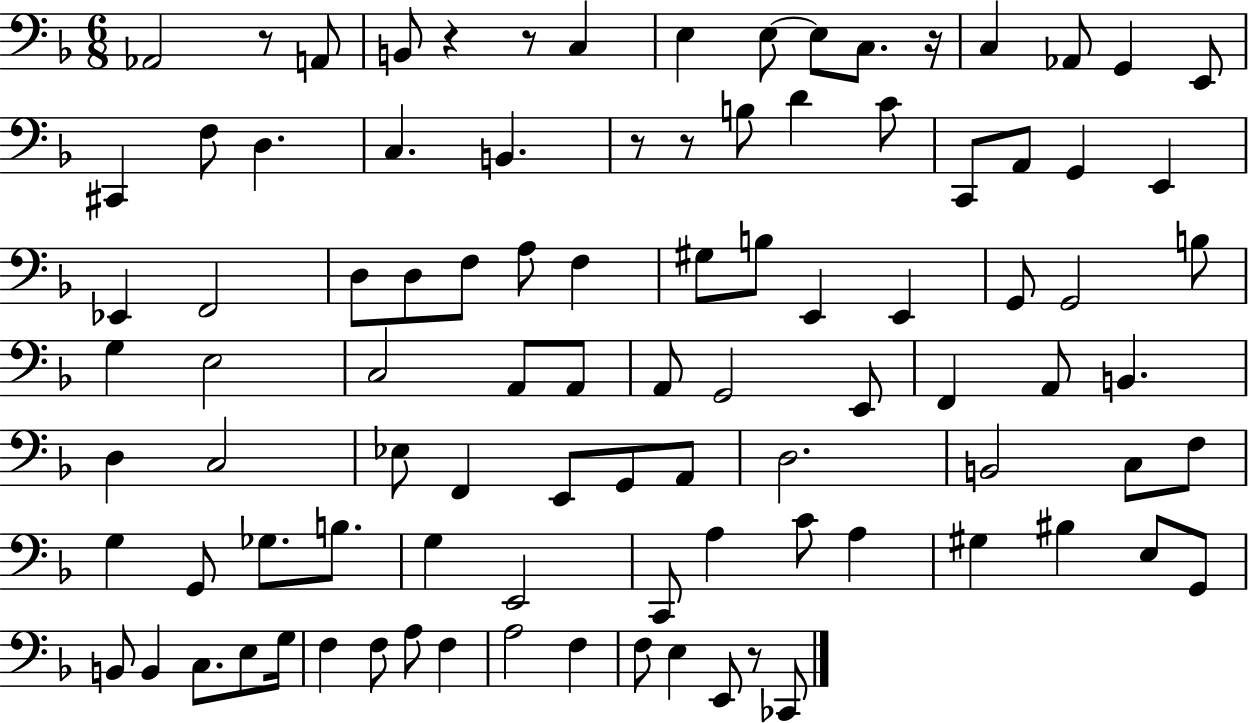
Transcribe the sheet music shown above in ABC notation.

X:1
T:
M:6/8
L:1/8
K:F clef=bass
_A,,4 z =A,, | =B,, z2 z C,2 | E,2 E,- E, C,3/2 z/2 | C,2 _A,, G,,2 E,, |
^C,,2 F, D,3 | C,3 =B,,3 | z z =B, D2 C | C,, A,, G,,2 E,,2 |
_E,,2 F,,4 | D, D, F, A, F,2 | ^G, =B, E,,2 E,,2 | G,, G,,4 =B, |
G,2 E,4 | C,4 A,, A,, | A,, G,,4 E,, | F,,2 A,, =B,,3 |
D,2 C,4 | _E, F,,2 =E,, G,, A,, | D,6 | =B,,4 C, F, |
G,2 G,, _G,3/2 =B,3/2 | G,2 E,,4 | C,, A,2 C A,2 | ^G,2 ^B,2 E, =G,, |
=B,, =B,,2 C,3/2 E, G,/2 | F,2 F, A, F,2 | A,4 F,2 | F, E,2 E,, z _C,, |]